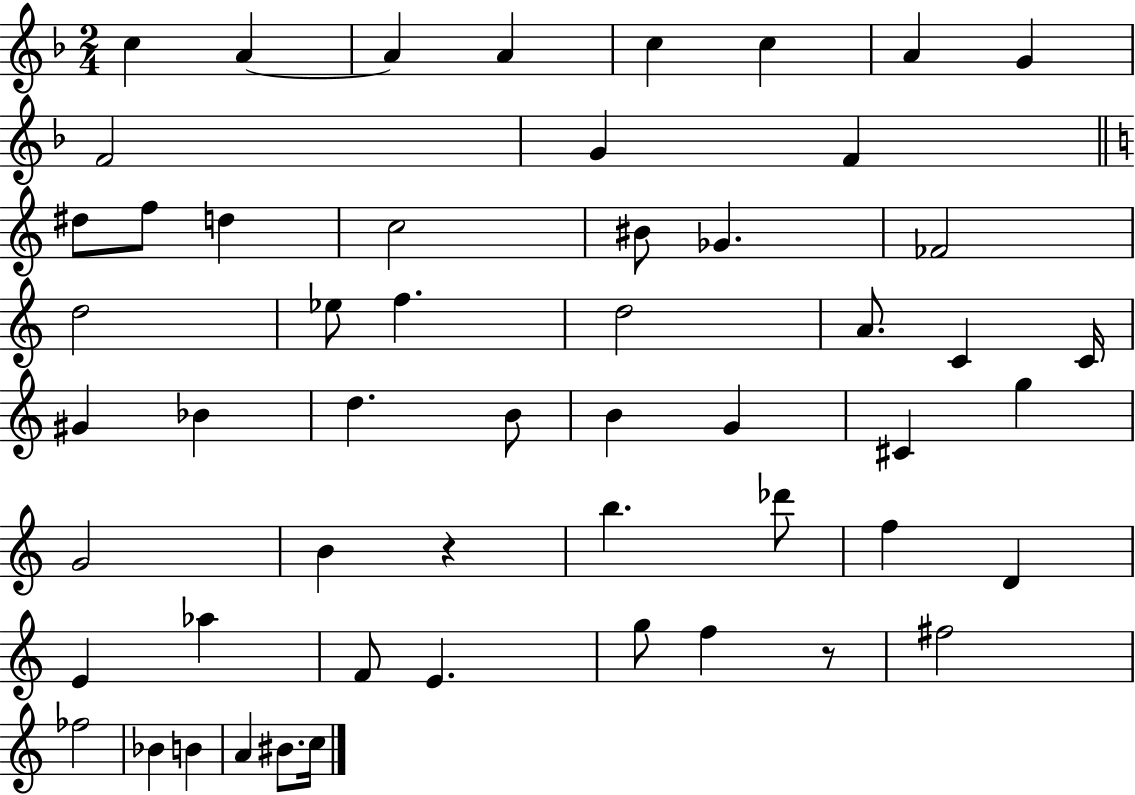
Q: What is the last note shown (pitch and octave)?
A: C5